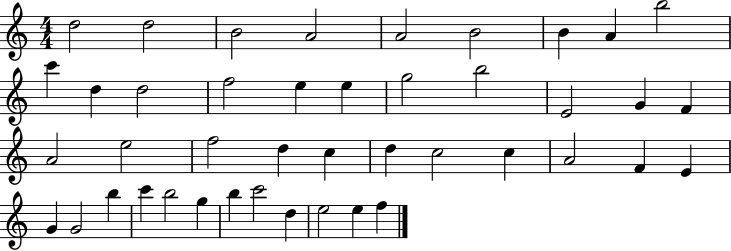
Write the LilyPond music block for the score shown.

{
  \clef treble
  \numericTimeSignature
  \time 4/4
  \key c \major
  d''2 d''2 | b'2 a'2 | a'2 b'2 | b'4 a'4 b''2 | \break c'''4 d''4 d''2 | f''2 e''4 e''4 | g''2 b''2 | e'2 g'4 f'4 | \break a'2 e''2 | f''2 d''4 c''4 | d''4 c''2 c''4 | a'2 f'4 e'4 | \break g'4 g'2 b''4 | c'''4 b''2 g''4 | b''4 c'''2 d''4 | e''2 e''4 f''4 | \break \bar "|."
}